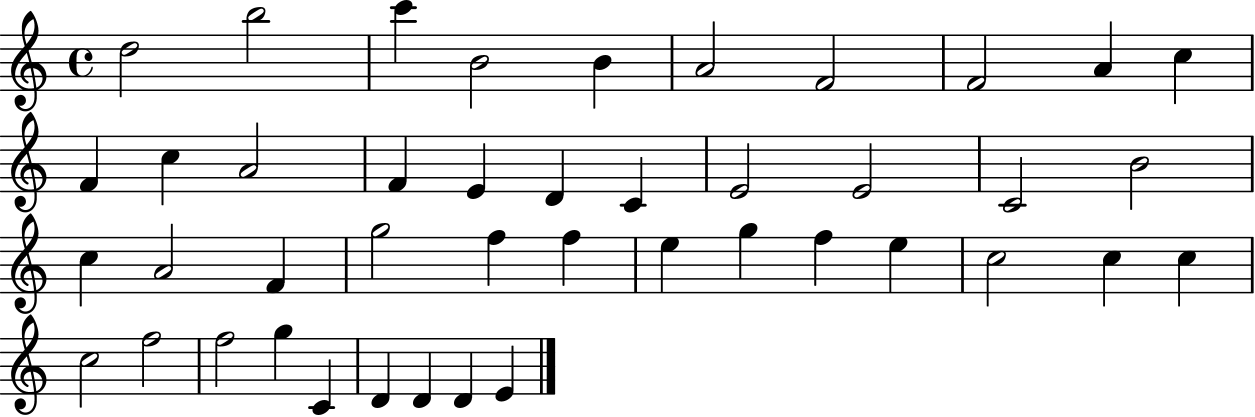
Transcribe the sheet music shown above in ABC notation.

X:1
T:
M:C
L:1/8
K:C
d4 b4 | c'2 B4 B2 | A4 F4 | F4 A2 c2 |
F2 c2 A4 | F2 E2 D2 C2 | E4 E4 | C4 B4 |
c2 A4 F2 | g4 f2 f2 | e2 g2 f2 e2 | c4 c2 c2 |
c4 f4 | f4 g2 C2 | D2 D2 D2 E2 |]